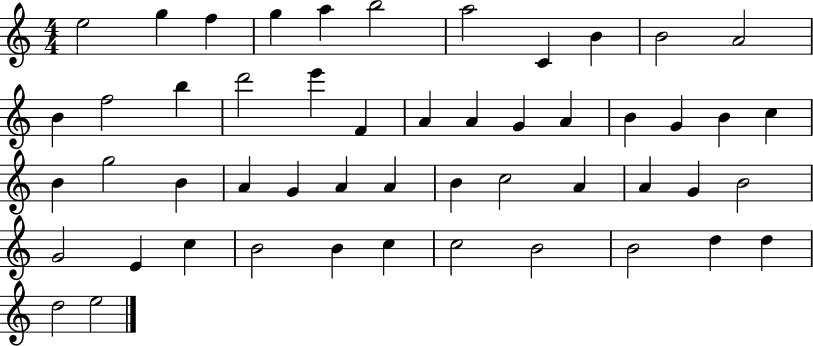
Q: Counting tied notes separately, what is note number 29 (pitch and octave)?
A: A4